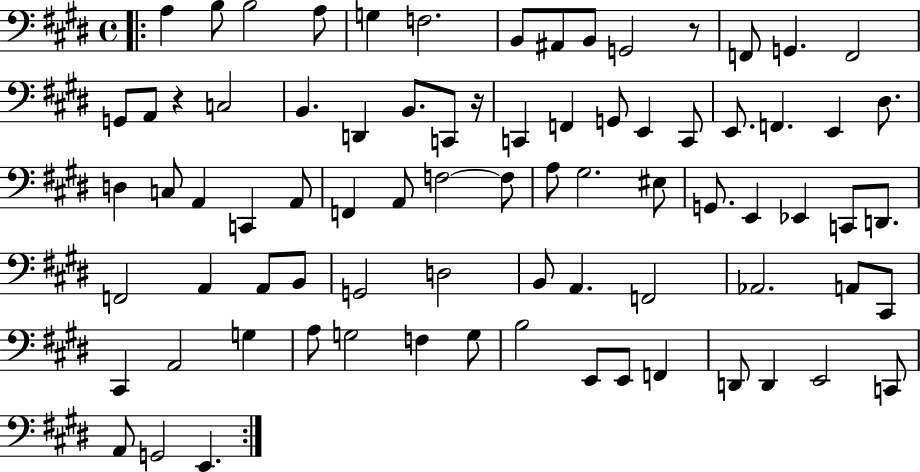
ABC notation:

X:1
T:
M:C
L:1/8
K:E clef=bass
|: A,2 B, B,4 A, | =G,2 =F,6 | B,, ^A,, B,, =G,,4 z | =F,, =G,,3 =F,,4 |
=G,, A,, z2 =C,4 | B,,3 =D,,2 B,,3/2 =C,, z/2 | =C,,2 =F,,2 =G,, E,,2 =C,, | E,,3/2 =F,,3 E,,2 D,3/2 |
=D,2 =C, A,,2 =C,,2 A,, | =F,,2 A,, =F,4- =F, | A, G,6 ^E, | =G,,3/2 E,,2 _E,,2 =C,, =D,,3/2 |
=F,,4 A,,2 A,, B,, | =G,,4 =D,4 | B,, A,,3 =F,,4 | _A,,6 =A,, C,, |
C,,2 A,,4 =G,2 | A, =G,4 =F,2 =G, | B,4 E,, E,, =F,,2 | =D,, =D,,2 E,,4 =C,, |
A,, =G,,4 E,,3 :|